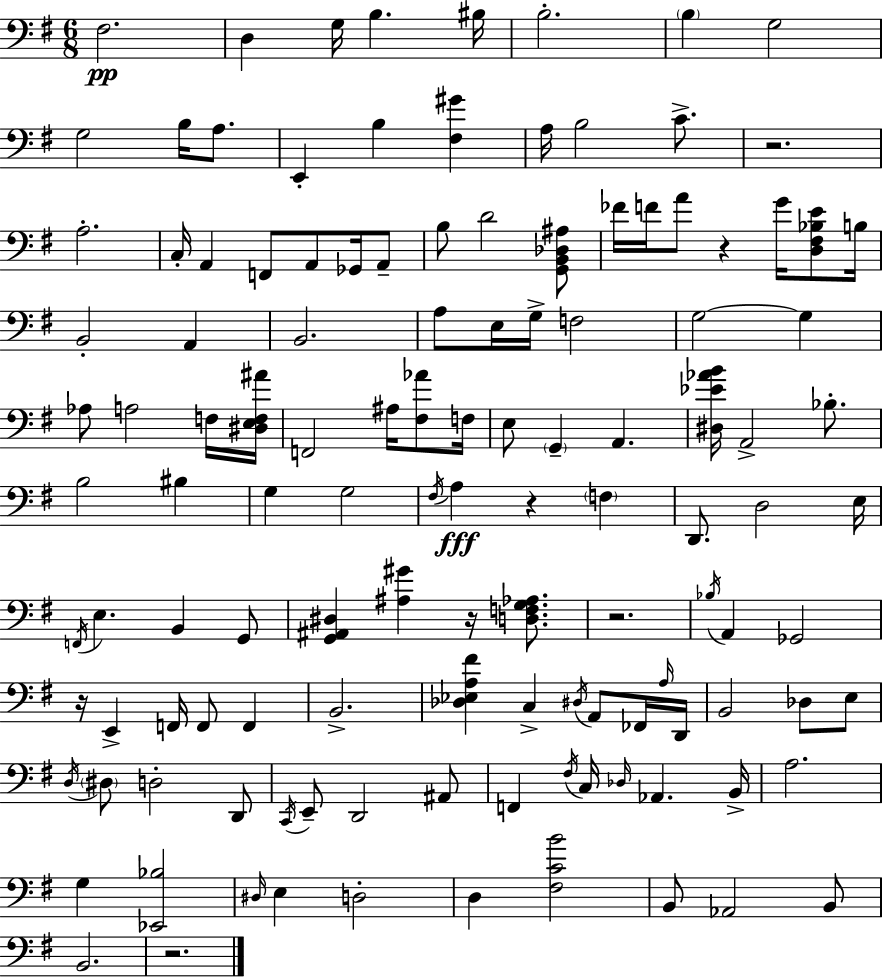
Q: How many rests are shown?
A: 7